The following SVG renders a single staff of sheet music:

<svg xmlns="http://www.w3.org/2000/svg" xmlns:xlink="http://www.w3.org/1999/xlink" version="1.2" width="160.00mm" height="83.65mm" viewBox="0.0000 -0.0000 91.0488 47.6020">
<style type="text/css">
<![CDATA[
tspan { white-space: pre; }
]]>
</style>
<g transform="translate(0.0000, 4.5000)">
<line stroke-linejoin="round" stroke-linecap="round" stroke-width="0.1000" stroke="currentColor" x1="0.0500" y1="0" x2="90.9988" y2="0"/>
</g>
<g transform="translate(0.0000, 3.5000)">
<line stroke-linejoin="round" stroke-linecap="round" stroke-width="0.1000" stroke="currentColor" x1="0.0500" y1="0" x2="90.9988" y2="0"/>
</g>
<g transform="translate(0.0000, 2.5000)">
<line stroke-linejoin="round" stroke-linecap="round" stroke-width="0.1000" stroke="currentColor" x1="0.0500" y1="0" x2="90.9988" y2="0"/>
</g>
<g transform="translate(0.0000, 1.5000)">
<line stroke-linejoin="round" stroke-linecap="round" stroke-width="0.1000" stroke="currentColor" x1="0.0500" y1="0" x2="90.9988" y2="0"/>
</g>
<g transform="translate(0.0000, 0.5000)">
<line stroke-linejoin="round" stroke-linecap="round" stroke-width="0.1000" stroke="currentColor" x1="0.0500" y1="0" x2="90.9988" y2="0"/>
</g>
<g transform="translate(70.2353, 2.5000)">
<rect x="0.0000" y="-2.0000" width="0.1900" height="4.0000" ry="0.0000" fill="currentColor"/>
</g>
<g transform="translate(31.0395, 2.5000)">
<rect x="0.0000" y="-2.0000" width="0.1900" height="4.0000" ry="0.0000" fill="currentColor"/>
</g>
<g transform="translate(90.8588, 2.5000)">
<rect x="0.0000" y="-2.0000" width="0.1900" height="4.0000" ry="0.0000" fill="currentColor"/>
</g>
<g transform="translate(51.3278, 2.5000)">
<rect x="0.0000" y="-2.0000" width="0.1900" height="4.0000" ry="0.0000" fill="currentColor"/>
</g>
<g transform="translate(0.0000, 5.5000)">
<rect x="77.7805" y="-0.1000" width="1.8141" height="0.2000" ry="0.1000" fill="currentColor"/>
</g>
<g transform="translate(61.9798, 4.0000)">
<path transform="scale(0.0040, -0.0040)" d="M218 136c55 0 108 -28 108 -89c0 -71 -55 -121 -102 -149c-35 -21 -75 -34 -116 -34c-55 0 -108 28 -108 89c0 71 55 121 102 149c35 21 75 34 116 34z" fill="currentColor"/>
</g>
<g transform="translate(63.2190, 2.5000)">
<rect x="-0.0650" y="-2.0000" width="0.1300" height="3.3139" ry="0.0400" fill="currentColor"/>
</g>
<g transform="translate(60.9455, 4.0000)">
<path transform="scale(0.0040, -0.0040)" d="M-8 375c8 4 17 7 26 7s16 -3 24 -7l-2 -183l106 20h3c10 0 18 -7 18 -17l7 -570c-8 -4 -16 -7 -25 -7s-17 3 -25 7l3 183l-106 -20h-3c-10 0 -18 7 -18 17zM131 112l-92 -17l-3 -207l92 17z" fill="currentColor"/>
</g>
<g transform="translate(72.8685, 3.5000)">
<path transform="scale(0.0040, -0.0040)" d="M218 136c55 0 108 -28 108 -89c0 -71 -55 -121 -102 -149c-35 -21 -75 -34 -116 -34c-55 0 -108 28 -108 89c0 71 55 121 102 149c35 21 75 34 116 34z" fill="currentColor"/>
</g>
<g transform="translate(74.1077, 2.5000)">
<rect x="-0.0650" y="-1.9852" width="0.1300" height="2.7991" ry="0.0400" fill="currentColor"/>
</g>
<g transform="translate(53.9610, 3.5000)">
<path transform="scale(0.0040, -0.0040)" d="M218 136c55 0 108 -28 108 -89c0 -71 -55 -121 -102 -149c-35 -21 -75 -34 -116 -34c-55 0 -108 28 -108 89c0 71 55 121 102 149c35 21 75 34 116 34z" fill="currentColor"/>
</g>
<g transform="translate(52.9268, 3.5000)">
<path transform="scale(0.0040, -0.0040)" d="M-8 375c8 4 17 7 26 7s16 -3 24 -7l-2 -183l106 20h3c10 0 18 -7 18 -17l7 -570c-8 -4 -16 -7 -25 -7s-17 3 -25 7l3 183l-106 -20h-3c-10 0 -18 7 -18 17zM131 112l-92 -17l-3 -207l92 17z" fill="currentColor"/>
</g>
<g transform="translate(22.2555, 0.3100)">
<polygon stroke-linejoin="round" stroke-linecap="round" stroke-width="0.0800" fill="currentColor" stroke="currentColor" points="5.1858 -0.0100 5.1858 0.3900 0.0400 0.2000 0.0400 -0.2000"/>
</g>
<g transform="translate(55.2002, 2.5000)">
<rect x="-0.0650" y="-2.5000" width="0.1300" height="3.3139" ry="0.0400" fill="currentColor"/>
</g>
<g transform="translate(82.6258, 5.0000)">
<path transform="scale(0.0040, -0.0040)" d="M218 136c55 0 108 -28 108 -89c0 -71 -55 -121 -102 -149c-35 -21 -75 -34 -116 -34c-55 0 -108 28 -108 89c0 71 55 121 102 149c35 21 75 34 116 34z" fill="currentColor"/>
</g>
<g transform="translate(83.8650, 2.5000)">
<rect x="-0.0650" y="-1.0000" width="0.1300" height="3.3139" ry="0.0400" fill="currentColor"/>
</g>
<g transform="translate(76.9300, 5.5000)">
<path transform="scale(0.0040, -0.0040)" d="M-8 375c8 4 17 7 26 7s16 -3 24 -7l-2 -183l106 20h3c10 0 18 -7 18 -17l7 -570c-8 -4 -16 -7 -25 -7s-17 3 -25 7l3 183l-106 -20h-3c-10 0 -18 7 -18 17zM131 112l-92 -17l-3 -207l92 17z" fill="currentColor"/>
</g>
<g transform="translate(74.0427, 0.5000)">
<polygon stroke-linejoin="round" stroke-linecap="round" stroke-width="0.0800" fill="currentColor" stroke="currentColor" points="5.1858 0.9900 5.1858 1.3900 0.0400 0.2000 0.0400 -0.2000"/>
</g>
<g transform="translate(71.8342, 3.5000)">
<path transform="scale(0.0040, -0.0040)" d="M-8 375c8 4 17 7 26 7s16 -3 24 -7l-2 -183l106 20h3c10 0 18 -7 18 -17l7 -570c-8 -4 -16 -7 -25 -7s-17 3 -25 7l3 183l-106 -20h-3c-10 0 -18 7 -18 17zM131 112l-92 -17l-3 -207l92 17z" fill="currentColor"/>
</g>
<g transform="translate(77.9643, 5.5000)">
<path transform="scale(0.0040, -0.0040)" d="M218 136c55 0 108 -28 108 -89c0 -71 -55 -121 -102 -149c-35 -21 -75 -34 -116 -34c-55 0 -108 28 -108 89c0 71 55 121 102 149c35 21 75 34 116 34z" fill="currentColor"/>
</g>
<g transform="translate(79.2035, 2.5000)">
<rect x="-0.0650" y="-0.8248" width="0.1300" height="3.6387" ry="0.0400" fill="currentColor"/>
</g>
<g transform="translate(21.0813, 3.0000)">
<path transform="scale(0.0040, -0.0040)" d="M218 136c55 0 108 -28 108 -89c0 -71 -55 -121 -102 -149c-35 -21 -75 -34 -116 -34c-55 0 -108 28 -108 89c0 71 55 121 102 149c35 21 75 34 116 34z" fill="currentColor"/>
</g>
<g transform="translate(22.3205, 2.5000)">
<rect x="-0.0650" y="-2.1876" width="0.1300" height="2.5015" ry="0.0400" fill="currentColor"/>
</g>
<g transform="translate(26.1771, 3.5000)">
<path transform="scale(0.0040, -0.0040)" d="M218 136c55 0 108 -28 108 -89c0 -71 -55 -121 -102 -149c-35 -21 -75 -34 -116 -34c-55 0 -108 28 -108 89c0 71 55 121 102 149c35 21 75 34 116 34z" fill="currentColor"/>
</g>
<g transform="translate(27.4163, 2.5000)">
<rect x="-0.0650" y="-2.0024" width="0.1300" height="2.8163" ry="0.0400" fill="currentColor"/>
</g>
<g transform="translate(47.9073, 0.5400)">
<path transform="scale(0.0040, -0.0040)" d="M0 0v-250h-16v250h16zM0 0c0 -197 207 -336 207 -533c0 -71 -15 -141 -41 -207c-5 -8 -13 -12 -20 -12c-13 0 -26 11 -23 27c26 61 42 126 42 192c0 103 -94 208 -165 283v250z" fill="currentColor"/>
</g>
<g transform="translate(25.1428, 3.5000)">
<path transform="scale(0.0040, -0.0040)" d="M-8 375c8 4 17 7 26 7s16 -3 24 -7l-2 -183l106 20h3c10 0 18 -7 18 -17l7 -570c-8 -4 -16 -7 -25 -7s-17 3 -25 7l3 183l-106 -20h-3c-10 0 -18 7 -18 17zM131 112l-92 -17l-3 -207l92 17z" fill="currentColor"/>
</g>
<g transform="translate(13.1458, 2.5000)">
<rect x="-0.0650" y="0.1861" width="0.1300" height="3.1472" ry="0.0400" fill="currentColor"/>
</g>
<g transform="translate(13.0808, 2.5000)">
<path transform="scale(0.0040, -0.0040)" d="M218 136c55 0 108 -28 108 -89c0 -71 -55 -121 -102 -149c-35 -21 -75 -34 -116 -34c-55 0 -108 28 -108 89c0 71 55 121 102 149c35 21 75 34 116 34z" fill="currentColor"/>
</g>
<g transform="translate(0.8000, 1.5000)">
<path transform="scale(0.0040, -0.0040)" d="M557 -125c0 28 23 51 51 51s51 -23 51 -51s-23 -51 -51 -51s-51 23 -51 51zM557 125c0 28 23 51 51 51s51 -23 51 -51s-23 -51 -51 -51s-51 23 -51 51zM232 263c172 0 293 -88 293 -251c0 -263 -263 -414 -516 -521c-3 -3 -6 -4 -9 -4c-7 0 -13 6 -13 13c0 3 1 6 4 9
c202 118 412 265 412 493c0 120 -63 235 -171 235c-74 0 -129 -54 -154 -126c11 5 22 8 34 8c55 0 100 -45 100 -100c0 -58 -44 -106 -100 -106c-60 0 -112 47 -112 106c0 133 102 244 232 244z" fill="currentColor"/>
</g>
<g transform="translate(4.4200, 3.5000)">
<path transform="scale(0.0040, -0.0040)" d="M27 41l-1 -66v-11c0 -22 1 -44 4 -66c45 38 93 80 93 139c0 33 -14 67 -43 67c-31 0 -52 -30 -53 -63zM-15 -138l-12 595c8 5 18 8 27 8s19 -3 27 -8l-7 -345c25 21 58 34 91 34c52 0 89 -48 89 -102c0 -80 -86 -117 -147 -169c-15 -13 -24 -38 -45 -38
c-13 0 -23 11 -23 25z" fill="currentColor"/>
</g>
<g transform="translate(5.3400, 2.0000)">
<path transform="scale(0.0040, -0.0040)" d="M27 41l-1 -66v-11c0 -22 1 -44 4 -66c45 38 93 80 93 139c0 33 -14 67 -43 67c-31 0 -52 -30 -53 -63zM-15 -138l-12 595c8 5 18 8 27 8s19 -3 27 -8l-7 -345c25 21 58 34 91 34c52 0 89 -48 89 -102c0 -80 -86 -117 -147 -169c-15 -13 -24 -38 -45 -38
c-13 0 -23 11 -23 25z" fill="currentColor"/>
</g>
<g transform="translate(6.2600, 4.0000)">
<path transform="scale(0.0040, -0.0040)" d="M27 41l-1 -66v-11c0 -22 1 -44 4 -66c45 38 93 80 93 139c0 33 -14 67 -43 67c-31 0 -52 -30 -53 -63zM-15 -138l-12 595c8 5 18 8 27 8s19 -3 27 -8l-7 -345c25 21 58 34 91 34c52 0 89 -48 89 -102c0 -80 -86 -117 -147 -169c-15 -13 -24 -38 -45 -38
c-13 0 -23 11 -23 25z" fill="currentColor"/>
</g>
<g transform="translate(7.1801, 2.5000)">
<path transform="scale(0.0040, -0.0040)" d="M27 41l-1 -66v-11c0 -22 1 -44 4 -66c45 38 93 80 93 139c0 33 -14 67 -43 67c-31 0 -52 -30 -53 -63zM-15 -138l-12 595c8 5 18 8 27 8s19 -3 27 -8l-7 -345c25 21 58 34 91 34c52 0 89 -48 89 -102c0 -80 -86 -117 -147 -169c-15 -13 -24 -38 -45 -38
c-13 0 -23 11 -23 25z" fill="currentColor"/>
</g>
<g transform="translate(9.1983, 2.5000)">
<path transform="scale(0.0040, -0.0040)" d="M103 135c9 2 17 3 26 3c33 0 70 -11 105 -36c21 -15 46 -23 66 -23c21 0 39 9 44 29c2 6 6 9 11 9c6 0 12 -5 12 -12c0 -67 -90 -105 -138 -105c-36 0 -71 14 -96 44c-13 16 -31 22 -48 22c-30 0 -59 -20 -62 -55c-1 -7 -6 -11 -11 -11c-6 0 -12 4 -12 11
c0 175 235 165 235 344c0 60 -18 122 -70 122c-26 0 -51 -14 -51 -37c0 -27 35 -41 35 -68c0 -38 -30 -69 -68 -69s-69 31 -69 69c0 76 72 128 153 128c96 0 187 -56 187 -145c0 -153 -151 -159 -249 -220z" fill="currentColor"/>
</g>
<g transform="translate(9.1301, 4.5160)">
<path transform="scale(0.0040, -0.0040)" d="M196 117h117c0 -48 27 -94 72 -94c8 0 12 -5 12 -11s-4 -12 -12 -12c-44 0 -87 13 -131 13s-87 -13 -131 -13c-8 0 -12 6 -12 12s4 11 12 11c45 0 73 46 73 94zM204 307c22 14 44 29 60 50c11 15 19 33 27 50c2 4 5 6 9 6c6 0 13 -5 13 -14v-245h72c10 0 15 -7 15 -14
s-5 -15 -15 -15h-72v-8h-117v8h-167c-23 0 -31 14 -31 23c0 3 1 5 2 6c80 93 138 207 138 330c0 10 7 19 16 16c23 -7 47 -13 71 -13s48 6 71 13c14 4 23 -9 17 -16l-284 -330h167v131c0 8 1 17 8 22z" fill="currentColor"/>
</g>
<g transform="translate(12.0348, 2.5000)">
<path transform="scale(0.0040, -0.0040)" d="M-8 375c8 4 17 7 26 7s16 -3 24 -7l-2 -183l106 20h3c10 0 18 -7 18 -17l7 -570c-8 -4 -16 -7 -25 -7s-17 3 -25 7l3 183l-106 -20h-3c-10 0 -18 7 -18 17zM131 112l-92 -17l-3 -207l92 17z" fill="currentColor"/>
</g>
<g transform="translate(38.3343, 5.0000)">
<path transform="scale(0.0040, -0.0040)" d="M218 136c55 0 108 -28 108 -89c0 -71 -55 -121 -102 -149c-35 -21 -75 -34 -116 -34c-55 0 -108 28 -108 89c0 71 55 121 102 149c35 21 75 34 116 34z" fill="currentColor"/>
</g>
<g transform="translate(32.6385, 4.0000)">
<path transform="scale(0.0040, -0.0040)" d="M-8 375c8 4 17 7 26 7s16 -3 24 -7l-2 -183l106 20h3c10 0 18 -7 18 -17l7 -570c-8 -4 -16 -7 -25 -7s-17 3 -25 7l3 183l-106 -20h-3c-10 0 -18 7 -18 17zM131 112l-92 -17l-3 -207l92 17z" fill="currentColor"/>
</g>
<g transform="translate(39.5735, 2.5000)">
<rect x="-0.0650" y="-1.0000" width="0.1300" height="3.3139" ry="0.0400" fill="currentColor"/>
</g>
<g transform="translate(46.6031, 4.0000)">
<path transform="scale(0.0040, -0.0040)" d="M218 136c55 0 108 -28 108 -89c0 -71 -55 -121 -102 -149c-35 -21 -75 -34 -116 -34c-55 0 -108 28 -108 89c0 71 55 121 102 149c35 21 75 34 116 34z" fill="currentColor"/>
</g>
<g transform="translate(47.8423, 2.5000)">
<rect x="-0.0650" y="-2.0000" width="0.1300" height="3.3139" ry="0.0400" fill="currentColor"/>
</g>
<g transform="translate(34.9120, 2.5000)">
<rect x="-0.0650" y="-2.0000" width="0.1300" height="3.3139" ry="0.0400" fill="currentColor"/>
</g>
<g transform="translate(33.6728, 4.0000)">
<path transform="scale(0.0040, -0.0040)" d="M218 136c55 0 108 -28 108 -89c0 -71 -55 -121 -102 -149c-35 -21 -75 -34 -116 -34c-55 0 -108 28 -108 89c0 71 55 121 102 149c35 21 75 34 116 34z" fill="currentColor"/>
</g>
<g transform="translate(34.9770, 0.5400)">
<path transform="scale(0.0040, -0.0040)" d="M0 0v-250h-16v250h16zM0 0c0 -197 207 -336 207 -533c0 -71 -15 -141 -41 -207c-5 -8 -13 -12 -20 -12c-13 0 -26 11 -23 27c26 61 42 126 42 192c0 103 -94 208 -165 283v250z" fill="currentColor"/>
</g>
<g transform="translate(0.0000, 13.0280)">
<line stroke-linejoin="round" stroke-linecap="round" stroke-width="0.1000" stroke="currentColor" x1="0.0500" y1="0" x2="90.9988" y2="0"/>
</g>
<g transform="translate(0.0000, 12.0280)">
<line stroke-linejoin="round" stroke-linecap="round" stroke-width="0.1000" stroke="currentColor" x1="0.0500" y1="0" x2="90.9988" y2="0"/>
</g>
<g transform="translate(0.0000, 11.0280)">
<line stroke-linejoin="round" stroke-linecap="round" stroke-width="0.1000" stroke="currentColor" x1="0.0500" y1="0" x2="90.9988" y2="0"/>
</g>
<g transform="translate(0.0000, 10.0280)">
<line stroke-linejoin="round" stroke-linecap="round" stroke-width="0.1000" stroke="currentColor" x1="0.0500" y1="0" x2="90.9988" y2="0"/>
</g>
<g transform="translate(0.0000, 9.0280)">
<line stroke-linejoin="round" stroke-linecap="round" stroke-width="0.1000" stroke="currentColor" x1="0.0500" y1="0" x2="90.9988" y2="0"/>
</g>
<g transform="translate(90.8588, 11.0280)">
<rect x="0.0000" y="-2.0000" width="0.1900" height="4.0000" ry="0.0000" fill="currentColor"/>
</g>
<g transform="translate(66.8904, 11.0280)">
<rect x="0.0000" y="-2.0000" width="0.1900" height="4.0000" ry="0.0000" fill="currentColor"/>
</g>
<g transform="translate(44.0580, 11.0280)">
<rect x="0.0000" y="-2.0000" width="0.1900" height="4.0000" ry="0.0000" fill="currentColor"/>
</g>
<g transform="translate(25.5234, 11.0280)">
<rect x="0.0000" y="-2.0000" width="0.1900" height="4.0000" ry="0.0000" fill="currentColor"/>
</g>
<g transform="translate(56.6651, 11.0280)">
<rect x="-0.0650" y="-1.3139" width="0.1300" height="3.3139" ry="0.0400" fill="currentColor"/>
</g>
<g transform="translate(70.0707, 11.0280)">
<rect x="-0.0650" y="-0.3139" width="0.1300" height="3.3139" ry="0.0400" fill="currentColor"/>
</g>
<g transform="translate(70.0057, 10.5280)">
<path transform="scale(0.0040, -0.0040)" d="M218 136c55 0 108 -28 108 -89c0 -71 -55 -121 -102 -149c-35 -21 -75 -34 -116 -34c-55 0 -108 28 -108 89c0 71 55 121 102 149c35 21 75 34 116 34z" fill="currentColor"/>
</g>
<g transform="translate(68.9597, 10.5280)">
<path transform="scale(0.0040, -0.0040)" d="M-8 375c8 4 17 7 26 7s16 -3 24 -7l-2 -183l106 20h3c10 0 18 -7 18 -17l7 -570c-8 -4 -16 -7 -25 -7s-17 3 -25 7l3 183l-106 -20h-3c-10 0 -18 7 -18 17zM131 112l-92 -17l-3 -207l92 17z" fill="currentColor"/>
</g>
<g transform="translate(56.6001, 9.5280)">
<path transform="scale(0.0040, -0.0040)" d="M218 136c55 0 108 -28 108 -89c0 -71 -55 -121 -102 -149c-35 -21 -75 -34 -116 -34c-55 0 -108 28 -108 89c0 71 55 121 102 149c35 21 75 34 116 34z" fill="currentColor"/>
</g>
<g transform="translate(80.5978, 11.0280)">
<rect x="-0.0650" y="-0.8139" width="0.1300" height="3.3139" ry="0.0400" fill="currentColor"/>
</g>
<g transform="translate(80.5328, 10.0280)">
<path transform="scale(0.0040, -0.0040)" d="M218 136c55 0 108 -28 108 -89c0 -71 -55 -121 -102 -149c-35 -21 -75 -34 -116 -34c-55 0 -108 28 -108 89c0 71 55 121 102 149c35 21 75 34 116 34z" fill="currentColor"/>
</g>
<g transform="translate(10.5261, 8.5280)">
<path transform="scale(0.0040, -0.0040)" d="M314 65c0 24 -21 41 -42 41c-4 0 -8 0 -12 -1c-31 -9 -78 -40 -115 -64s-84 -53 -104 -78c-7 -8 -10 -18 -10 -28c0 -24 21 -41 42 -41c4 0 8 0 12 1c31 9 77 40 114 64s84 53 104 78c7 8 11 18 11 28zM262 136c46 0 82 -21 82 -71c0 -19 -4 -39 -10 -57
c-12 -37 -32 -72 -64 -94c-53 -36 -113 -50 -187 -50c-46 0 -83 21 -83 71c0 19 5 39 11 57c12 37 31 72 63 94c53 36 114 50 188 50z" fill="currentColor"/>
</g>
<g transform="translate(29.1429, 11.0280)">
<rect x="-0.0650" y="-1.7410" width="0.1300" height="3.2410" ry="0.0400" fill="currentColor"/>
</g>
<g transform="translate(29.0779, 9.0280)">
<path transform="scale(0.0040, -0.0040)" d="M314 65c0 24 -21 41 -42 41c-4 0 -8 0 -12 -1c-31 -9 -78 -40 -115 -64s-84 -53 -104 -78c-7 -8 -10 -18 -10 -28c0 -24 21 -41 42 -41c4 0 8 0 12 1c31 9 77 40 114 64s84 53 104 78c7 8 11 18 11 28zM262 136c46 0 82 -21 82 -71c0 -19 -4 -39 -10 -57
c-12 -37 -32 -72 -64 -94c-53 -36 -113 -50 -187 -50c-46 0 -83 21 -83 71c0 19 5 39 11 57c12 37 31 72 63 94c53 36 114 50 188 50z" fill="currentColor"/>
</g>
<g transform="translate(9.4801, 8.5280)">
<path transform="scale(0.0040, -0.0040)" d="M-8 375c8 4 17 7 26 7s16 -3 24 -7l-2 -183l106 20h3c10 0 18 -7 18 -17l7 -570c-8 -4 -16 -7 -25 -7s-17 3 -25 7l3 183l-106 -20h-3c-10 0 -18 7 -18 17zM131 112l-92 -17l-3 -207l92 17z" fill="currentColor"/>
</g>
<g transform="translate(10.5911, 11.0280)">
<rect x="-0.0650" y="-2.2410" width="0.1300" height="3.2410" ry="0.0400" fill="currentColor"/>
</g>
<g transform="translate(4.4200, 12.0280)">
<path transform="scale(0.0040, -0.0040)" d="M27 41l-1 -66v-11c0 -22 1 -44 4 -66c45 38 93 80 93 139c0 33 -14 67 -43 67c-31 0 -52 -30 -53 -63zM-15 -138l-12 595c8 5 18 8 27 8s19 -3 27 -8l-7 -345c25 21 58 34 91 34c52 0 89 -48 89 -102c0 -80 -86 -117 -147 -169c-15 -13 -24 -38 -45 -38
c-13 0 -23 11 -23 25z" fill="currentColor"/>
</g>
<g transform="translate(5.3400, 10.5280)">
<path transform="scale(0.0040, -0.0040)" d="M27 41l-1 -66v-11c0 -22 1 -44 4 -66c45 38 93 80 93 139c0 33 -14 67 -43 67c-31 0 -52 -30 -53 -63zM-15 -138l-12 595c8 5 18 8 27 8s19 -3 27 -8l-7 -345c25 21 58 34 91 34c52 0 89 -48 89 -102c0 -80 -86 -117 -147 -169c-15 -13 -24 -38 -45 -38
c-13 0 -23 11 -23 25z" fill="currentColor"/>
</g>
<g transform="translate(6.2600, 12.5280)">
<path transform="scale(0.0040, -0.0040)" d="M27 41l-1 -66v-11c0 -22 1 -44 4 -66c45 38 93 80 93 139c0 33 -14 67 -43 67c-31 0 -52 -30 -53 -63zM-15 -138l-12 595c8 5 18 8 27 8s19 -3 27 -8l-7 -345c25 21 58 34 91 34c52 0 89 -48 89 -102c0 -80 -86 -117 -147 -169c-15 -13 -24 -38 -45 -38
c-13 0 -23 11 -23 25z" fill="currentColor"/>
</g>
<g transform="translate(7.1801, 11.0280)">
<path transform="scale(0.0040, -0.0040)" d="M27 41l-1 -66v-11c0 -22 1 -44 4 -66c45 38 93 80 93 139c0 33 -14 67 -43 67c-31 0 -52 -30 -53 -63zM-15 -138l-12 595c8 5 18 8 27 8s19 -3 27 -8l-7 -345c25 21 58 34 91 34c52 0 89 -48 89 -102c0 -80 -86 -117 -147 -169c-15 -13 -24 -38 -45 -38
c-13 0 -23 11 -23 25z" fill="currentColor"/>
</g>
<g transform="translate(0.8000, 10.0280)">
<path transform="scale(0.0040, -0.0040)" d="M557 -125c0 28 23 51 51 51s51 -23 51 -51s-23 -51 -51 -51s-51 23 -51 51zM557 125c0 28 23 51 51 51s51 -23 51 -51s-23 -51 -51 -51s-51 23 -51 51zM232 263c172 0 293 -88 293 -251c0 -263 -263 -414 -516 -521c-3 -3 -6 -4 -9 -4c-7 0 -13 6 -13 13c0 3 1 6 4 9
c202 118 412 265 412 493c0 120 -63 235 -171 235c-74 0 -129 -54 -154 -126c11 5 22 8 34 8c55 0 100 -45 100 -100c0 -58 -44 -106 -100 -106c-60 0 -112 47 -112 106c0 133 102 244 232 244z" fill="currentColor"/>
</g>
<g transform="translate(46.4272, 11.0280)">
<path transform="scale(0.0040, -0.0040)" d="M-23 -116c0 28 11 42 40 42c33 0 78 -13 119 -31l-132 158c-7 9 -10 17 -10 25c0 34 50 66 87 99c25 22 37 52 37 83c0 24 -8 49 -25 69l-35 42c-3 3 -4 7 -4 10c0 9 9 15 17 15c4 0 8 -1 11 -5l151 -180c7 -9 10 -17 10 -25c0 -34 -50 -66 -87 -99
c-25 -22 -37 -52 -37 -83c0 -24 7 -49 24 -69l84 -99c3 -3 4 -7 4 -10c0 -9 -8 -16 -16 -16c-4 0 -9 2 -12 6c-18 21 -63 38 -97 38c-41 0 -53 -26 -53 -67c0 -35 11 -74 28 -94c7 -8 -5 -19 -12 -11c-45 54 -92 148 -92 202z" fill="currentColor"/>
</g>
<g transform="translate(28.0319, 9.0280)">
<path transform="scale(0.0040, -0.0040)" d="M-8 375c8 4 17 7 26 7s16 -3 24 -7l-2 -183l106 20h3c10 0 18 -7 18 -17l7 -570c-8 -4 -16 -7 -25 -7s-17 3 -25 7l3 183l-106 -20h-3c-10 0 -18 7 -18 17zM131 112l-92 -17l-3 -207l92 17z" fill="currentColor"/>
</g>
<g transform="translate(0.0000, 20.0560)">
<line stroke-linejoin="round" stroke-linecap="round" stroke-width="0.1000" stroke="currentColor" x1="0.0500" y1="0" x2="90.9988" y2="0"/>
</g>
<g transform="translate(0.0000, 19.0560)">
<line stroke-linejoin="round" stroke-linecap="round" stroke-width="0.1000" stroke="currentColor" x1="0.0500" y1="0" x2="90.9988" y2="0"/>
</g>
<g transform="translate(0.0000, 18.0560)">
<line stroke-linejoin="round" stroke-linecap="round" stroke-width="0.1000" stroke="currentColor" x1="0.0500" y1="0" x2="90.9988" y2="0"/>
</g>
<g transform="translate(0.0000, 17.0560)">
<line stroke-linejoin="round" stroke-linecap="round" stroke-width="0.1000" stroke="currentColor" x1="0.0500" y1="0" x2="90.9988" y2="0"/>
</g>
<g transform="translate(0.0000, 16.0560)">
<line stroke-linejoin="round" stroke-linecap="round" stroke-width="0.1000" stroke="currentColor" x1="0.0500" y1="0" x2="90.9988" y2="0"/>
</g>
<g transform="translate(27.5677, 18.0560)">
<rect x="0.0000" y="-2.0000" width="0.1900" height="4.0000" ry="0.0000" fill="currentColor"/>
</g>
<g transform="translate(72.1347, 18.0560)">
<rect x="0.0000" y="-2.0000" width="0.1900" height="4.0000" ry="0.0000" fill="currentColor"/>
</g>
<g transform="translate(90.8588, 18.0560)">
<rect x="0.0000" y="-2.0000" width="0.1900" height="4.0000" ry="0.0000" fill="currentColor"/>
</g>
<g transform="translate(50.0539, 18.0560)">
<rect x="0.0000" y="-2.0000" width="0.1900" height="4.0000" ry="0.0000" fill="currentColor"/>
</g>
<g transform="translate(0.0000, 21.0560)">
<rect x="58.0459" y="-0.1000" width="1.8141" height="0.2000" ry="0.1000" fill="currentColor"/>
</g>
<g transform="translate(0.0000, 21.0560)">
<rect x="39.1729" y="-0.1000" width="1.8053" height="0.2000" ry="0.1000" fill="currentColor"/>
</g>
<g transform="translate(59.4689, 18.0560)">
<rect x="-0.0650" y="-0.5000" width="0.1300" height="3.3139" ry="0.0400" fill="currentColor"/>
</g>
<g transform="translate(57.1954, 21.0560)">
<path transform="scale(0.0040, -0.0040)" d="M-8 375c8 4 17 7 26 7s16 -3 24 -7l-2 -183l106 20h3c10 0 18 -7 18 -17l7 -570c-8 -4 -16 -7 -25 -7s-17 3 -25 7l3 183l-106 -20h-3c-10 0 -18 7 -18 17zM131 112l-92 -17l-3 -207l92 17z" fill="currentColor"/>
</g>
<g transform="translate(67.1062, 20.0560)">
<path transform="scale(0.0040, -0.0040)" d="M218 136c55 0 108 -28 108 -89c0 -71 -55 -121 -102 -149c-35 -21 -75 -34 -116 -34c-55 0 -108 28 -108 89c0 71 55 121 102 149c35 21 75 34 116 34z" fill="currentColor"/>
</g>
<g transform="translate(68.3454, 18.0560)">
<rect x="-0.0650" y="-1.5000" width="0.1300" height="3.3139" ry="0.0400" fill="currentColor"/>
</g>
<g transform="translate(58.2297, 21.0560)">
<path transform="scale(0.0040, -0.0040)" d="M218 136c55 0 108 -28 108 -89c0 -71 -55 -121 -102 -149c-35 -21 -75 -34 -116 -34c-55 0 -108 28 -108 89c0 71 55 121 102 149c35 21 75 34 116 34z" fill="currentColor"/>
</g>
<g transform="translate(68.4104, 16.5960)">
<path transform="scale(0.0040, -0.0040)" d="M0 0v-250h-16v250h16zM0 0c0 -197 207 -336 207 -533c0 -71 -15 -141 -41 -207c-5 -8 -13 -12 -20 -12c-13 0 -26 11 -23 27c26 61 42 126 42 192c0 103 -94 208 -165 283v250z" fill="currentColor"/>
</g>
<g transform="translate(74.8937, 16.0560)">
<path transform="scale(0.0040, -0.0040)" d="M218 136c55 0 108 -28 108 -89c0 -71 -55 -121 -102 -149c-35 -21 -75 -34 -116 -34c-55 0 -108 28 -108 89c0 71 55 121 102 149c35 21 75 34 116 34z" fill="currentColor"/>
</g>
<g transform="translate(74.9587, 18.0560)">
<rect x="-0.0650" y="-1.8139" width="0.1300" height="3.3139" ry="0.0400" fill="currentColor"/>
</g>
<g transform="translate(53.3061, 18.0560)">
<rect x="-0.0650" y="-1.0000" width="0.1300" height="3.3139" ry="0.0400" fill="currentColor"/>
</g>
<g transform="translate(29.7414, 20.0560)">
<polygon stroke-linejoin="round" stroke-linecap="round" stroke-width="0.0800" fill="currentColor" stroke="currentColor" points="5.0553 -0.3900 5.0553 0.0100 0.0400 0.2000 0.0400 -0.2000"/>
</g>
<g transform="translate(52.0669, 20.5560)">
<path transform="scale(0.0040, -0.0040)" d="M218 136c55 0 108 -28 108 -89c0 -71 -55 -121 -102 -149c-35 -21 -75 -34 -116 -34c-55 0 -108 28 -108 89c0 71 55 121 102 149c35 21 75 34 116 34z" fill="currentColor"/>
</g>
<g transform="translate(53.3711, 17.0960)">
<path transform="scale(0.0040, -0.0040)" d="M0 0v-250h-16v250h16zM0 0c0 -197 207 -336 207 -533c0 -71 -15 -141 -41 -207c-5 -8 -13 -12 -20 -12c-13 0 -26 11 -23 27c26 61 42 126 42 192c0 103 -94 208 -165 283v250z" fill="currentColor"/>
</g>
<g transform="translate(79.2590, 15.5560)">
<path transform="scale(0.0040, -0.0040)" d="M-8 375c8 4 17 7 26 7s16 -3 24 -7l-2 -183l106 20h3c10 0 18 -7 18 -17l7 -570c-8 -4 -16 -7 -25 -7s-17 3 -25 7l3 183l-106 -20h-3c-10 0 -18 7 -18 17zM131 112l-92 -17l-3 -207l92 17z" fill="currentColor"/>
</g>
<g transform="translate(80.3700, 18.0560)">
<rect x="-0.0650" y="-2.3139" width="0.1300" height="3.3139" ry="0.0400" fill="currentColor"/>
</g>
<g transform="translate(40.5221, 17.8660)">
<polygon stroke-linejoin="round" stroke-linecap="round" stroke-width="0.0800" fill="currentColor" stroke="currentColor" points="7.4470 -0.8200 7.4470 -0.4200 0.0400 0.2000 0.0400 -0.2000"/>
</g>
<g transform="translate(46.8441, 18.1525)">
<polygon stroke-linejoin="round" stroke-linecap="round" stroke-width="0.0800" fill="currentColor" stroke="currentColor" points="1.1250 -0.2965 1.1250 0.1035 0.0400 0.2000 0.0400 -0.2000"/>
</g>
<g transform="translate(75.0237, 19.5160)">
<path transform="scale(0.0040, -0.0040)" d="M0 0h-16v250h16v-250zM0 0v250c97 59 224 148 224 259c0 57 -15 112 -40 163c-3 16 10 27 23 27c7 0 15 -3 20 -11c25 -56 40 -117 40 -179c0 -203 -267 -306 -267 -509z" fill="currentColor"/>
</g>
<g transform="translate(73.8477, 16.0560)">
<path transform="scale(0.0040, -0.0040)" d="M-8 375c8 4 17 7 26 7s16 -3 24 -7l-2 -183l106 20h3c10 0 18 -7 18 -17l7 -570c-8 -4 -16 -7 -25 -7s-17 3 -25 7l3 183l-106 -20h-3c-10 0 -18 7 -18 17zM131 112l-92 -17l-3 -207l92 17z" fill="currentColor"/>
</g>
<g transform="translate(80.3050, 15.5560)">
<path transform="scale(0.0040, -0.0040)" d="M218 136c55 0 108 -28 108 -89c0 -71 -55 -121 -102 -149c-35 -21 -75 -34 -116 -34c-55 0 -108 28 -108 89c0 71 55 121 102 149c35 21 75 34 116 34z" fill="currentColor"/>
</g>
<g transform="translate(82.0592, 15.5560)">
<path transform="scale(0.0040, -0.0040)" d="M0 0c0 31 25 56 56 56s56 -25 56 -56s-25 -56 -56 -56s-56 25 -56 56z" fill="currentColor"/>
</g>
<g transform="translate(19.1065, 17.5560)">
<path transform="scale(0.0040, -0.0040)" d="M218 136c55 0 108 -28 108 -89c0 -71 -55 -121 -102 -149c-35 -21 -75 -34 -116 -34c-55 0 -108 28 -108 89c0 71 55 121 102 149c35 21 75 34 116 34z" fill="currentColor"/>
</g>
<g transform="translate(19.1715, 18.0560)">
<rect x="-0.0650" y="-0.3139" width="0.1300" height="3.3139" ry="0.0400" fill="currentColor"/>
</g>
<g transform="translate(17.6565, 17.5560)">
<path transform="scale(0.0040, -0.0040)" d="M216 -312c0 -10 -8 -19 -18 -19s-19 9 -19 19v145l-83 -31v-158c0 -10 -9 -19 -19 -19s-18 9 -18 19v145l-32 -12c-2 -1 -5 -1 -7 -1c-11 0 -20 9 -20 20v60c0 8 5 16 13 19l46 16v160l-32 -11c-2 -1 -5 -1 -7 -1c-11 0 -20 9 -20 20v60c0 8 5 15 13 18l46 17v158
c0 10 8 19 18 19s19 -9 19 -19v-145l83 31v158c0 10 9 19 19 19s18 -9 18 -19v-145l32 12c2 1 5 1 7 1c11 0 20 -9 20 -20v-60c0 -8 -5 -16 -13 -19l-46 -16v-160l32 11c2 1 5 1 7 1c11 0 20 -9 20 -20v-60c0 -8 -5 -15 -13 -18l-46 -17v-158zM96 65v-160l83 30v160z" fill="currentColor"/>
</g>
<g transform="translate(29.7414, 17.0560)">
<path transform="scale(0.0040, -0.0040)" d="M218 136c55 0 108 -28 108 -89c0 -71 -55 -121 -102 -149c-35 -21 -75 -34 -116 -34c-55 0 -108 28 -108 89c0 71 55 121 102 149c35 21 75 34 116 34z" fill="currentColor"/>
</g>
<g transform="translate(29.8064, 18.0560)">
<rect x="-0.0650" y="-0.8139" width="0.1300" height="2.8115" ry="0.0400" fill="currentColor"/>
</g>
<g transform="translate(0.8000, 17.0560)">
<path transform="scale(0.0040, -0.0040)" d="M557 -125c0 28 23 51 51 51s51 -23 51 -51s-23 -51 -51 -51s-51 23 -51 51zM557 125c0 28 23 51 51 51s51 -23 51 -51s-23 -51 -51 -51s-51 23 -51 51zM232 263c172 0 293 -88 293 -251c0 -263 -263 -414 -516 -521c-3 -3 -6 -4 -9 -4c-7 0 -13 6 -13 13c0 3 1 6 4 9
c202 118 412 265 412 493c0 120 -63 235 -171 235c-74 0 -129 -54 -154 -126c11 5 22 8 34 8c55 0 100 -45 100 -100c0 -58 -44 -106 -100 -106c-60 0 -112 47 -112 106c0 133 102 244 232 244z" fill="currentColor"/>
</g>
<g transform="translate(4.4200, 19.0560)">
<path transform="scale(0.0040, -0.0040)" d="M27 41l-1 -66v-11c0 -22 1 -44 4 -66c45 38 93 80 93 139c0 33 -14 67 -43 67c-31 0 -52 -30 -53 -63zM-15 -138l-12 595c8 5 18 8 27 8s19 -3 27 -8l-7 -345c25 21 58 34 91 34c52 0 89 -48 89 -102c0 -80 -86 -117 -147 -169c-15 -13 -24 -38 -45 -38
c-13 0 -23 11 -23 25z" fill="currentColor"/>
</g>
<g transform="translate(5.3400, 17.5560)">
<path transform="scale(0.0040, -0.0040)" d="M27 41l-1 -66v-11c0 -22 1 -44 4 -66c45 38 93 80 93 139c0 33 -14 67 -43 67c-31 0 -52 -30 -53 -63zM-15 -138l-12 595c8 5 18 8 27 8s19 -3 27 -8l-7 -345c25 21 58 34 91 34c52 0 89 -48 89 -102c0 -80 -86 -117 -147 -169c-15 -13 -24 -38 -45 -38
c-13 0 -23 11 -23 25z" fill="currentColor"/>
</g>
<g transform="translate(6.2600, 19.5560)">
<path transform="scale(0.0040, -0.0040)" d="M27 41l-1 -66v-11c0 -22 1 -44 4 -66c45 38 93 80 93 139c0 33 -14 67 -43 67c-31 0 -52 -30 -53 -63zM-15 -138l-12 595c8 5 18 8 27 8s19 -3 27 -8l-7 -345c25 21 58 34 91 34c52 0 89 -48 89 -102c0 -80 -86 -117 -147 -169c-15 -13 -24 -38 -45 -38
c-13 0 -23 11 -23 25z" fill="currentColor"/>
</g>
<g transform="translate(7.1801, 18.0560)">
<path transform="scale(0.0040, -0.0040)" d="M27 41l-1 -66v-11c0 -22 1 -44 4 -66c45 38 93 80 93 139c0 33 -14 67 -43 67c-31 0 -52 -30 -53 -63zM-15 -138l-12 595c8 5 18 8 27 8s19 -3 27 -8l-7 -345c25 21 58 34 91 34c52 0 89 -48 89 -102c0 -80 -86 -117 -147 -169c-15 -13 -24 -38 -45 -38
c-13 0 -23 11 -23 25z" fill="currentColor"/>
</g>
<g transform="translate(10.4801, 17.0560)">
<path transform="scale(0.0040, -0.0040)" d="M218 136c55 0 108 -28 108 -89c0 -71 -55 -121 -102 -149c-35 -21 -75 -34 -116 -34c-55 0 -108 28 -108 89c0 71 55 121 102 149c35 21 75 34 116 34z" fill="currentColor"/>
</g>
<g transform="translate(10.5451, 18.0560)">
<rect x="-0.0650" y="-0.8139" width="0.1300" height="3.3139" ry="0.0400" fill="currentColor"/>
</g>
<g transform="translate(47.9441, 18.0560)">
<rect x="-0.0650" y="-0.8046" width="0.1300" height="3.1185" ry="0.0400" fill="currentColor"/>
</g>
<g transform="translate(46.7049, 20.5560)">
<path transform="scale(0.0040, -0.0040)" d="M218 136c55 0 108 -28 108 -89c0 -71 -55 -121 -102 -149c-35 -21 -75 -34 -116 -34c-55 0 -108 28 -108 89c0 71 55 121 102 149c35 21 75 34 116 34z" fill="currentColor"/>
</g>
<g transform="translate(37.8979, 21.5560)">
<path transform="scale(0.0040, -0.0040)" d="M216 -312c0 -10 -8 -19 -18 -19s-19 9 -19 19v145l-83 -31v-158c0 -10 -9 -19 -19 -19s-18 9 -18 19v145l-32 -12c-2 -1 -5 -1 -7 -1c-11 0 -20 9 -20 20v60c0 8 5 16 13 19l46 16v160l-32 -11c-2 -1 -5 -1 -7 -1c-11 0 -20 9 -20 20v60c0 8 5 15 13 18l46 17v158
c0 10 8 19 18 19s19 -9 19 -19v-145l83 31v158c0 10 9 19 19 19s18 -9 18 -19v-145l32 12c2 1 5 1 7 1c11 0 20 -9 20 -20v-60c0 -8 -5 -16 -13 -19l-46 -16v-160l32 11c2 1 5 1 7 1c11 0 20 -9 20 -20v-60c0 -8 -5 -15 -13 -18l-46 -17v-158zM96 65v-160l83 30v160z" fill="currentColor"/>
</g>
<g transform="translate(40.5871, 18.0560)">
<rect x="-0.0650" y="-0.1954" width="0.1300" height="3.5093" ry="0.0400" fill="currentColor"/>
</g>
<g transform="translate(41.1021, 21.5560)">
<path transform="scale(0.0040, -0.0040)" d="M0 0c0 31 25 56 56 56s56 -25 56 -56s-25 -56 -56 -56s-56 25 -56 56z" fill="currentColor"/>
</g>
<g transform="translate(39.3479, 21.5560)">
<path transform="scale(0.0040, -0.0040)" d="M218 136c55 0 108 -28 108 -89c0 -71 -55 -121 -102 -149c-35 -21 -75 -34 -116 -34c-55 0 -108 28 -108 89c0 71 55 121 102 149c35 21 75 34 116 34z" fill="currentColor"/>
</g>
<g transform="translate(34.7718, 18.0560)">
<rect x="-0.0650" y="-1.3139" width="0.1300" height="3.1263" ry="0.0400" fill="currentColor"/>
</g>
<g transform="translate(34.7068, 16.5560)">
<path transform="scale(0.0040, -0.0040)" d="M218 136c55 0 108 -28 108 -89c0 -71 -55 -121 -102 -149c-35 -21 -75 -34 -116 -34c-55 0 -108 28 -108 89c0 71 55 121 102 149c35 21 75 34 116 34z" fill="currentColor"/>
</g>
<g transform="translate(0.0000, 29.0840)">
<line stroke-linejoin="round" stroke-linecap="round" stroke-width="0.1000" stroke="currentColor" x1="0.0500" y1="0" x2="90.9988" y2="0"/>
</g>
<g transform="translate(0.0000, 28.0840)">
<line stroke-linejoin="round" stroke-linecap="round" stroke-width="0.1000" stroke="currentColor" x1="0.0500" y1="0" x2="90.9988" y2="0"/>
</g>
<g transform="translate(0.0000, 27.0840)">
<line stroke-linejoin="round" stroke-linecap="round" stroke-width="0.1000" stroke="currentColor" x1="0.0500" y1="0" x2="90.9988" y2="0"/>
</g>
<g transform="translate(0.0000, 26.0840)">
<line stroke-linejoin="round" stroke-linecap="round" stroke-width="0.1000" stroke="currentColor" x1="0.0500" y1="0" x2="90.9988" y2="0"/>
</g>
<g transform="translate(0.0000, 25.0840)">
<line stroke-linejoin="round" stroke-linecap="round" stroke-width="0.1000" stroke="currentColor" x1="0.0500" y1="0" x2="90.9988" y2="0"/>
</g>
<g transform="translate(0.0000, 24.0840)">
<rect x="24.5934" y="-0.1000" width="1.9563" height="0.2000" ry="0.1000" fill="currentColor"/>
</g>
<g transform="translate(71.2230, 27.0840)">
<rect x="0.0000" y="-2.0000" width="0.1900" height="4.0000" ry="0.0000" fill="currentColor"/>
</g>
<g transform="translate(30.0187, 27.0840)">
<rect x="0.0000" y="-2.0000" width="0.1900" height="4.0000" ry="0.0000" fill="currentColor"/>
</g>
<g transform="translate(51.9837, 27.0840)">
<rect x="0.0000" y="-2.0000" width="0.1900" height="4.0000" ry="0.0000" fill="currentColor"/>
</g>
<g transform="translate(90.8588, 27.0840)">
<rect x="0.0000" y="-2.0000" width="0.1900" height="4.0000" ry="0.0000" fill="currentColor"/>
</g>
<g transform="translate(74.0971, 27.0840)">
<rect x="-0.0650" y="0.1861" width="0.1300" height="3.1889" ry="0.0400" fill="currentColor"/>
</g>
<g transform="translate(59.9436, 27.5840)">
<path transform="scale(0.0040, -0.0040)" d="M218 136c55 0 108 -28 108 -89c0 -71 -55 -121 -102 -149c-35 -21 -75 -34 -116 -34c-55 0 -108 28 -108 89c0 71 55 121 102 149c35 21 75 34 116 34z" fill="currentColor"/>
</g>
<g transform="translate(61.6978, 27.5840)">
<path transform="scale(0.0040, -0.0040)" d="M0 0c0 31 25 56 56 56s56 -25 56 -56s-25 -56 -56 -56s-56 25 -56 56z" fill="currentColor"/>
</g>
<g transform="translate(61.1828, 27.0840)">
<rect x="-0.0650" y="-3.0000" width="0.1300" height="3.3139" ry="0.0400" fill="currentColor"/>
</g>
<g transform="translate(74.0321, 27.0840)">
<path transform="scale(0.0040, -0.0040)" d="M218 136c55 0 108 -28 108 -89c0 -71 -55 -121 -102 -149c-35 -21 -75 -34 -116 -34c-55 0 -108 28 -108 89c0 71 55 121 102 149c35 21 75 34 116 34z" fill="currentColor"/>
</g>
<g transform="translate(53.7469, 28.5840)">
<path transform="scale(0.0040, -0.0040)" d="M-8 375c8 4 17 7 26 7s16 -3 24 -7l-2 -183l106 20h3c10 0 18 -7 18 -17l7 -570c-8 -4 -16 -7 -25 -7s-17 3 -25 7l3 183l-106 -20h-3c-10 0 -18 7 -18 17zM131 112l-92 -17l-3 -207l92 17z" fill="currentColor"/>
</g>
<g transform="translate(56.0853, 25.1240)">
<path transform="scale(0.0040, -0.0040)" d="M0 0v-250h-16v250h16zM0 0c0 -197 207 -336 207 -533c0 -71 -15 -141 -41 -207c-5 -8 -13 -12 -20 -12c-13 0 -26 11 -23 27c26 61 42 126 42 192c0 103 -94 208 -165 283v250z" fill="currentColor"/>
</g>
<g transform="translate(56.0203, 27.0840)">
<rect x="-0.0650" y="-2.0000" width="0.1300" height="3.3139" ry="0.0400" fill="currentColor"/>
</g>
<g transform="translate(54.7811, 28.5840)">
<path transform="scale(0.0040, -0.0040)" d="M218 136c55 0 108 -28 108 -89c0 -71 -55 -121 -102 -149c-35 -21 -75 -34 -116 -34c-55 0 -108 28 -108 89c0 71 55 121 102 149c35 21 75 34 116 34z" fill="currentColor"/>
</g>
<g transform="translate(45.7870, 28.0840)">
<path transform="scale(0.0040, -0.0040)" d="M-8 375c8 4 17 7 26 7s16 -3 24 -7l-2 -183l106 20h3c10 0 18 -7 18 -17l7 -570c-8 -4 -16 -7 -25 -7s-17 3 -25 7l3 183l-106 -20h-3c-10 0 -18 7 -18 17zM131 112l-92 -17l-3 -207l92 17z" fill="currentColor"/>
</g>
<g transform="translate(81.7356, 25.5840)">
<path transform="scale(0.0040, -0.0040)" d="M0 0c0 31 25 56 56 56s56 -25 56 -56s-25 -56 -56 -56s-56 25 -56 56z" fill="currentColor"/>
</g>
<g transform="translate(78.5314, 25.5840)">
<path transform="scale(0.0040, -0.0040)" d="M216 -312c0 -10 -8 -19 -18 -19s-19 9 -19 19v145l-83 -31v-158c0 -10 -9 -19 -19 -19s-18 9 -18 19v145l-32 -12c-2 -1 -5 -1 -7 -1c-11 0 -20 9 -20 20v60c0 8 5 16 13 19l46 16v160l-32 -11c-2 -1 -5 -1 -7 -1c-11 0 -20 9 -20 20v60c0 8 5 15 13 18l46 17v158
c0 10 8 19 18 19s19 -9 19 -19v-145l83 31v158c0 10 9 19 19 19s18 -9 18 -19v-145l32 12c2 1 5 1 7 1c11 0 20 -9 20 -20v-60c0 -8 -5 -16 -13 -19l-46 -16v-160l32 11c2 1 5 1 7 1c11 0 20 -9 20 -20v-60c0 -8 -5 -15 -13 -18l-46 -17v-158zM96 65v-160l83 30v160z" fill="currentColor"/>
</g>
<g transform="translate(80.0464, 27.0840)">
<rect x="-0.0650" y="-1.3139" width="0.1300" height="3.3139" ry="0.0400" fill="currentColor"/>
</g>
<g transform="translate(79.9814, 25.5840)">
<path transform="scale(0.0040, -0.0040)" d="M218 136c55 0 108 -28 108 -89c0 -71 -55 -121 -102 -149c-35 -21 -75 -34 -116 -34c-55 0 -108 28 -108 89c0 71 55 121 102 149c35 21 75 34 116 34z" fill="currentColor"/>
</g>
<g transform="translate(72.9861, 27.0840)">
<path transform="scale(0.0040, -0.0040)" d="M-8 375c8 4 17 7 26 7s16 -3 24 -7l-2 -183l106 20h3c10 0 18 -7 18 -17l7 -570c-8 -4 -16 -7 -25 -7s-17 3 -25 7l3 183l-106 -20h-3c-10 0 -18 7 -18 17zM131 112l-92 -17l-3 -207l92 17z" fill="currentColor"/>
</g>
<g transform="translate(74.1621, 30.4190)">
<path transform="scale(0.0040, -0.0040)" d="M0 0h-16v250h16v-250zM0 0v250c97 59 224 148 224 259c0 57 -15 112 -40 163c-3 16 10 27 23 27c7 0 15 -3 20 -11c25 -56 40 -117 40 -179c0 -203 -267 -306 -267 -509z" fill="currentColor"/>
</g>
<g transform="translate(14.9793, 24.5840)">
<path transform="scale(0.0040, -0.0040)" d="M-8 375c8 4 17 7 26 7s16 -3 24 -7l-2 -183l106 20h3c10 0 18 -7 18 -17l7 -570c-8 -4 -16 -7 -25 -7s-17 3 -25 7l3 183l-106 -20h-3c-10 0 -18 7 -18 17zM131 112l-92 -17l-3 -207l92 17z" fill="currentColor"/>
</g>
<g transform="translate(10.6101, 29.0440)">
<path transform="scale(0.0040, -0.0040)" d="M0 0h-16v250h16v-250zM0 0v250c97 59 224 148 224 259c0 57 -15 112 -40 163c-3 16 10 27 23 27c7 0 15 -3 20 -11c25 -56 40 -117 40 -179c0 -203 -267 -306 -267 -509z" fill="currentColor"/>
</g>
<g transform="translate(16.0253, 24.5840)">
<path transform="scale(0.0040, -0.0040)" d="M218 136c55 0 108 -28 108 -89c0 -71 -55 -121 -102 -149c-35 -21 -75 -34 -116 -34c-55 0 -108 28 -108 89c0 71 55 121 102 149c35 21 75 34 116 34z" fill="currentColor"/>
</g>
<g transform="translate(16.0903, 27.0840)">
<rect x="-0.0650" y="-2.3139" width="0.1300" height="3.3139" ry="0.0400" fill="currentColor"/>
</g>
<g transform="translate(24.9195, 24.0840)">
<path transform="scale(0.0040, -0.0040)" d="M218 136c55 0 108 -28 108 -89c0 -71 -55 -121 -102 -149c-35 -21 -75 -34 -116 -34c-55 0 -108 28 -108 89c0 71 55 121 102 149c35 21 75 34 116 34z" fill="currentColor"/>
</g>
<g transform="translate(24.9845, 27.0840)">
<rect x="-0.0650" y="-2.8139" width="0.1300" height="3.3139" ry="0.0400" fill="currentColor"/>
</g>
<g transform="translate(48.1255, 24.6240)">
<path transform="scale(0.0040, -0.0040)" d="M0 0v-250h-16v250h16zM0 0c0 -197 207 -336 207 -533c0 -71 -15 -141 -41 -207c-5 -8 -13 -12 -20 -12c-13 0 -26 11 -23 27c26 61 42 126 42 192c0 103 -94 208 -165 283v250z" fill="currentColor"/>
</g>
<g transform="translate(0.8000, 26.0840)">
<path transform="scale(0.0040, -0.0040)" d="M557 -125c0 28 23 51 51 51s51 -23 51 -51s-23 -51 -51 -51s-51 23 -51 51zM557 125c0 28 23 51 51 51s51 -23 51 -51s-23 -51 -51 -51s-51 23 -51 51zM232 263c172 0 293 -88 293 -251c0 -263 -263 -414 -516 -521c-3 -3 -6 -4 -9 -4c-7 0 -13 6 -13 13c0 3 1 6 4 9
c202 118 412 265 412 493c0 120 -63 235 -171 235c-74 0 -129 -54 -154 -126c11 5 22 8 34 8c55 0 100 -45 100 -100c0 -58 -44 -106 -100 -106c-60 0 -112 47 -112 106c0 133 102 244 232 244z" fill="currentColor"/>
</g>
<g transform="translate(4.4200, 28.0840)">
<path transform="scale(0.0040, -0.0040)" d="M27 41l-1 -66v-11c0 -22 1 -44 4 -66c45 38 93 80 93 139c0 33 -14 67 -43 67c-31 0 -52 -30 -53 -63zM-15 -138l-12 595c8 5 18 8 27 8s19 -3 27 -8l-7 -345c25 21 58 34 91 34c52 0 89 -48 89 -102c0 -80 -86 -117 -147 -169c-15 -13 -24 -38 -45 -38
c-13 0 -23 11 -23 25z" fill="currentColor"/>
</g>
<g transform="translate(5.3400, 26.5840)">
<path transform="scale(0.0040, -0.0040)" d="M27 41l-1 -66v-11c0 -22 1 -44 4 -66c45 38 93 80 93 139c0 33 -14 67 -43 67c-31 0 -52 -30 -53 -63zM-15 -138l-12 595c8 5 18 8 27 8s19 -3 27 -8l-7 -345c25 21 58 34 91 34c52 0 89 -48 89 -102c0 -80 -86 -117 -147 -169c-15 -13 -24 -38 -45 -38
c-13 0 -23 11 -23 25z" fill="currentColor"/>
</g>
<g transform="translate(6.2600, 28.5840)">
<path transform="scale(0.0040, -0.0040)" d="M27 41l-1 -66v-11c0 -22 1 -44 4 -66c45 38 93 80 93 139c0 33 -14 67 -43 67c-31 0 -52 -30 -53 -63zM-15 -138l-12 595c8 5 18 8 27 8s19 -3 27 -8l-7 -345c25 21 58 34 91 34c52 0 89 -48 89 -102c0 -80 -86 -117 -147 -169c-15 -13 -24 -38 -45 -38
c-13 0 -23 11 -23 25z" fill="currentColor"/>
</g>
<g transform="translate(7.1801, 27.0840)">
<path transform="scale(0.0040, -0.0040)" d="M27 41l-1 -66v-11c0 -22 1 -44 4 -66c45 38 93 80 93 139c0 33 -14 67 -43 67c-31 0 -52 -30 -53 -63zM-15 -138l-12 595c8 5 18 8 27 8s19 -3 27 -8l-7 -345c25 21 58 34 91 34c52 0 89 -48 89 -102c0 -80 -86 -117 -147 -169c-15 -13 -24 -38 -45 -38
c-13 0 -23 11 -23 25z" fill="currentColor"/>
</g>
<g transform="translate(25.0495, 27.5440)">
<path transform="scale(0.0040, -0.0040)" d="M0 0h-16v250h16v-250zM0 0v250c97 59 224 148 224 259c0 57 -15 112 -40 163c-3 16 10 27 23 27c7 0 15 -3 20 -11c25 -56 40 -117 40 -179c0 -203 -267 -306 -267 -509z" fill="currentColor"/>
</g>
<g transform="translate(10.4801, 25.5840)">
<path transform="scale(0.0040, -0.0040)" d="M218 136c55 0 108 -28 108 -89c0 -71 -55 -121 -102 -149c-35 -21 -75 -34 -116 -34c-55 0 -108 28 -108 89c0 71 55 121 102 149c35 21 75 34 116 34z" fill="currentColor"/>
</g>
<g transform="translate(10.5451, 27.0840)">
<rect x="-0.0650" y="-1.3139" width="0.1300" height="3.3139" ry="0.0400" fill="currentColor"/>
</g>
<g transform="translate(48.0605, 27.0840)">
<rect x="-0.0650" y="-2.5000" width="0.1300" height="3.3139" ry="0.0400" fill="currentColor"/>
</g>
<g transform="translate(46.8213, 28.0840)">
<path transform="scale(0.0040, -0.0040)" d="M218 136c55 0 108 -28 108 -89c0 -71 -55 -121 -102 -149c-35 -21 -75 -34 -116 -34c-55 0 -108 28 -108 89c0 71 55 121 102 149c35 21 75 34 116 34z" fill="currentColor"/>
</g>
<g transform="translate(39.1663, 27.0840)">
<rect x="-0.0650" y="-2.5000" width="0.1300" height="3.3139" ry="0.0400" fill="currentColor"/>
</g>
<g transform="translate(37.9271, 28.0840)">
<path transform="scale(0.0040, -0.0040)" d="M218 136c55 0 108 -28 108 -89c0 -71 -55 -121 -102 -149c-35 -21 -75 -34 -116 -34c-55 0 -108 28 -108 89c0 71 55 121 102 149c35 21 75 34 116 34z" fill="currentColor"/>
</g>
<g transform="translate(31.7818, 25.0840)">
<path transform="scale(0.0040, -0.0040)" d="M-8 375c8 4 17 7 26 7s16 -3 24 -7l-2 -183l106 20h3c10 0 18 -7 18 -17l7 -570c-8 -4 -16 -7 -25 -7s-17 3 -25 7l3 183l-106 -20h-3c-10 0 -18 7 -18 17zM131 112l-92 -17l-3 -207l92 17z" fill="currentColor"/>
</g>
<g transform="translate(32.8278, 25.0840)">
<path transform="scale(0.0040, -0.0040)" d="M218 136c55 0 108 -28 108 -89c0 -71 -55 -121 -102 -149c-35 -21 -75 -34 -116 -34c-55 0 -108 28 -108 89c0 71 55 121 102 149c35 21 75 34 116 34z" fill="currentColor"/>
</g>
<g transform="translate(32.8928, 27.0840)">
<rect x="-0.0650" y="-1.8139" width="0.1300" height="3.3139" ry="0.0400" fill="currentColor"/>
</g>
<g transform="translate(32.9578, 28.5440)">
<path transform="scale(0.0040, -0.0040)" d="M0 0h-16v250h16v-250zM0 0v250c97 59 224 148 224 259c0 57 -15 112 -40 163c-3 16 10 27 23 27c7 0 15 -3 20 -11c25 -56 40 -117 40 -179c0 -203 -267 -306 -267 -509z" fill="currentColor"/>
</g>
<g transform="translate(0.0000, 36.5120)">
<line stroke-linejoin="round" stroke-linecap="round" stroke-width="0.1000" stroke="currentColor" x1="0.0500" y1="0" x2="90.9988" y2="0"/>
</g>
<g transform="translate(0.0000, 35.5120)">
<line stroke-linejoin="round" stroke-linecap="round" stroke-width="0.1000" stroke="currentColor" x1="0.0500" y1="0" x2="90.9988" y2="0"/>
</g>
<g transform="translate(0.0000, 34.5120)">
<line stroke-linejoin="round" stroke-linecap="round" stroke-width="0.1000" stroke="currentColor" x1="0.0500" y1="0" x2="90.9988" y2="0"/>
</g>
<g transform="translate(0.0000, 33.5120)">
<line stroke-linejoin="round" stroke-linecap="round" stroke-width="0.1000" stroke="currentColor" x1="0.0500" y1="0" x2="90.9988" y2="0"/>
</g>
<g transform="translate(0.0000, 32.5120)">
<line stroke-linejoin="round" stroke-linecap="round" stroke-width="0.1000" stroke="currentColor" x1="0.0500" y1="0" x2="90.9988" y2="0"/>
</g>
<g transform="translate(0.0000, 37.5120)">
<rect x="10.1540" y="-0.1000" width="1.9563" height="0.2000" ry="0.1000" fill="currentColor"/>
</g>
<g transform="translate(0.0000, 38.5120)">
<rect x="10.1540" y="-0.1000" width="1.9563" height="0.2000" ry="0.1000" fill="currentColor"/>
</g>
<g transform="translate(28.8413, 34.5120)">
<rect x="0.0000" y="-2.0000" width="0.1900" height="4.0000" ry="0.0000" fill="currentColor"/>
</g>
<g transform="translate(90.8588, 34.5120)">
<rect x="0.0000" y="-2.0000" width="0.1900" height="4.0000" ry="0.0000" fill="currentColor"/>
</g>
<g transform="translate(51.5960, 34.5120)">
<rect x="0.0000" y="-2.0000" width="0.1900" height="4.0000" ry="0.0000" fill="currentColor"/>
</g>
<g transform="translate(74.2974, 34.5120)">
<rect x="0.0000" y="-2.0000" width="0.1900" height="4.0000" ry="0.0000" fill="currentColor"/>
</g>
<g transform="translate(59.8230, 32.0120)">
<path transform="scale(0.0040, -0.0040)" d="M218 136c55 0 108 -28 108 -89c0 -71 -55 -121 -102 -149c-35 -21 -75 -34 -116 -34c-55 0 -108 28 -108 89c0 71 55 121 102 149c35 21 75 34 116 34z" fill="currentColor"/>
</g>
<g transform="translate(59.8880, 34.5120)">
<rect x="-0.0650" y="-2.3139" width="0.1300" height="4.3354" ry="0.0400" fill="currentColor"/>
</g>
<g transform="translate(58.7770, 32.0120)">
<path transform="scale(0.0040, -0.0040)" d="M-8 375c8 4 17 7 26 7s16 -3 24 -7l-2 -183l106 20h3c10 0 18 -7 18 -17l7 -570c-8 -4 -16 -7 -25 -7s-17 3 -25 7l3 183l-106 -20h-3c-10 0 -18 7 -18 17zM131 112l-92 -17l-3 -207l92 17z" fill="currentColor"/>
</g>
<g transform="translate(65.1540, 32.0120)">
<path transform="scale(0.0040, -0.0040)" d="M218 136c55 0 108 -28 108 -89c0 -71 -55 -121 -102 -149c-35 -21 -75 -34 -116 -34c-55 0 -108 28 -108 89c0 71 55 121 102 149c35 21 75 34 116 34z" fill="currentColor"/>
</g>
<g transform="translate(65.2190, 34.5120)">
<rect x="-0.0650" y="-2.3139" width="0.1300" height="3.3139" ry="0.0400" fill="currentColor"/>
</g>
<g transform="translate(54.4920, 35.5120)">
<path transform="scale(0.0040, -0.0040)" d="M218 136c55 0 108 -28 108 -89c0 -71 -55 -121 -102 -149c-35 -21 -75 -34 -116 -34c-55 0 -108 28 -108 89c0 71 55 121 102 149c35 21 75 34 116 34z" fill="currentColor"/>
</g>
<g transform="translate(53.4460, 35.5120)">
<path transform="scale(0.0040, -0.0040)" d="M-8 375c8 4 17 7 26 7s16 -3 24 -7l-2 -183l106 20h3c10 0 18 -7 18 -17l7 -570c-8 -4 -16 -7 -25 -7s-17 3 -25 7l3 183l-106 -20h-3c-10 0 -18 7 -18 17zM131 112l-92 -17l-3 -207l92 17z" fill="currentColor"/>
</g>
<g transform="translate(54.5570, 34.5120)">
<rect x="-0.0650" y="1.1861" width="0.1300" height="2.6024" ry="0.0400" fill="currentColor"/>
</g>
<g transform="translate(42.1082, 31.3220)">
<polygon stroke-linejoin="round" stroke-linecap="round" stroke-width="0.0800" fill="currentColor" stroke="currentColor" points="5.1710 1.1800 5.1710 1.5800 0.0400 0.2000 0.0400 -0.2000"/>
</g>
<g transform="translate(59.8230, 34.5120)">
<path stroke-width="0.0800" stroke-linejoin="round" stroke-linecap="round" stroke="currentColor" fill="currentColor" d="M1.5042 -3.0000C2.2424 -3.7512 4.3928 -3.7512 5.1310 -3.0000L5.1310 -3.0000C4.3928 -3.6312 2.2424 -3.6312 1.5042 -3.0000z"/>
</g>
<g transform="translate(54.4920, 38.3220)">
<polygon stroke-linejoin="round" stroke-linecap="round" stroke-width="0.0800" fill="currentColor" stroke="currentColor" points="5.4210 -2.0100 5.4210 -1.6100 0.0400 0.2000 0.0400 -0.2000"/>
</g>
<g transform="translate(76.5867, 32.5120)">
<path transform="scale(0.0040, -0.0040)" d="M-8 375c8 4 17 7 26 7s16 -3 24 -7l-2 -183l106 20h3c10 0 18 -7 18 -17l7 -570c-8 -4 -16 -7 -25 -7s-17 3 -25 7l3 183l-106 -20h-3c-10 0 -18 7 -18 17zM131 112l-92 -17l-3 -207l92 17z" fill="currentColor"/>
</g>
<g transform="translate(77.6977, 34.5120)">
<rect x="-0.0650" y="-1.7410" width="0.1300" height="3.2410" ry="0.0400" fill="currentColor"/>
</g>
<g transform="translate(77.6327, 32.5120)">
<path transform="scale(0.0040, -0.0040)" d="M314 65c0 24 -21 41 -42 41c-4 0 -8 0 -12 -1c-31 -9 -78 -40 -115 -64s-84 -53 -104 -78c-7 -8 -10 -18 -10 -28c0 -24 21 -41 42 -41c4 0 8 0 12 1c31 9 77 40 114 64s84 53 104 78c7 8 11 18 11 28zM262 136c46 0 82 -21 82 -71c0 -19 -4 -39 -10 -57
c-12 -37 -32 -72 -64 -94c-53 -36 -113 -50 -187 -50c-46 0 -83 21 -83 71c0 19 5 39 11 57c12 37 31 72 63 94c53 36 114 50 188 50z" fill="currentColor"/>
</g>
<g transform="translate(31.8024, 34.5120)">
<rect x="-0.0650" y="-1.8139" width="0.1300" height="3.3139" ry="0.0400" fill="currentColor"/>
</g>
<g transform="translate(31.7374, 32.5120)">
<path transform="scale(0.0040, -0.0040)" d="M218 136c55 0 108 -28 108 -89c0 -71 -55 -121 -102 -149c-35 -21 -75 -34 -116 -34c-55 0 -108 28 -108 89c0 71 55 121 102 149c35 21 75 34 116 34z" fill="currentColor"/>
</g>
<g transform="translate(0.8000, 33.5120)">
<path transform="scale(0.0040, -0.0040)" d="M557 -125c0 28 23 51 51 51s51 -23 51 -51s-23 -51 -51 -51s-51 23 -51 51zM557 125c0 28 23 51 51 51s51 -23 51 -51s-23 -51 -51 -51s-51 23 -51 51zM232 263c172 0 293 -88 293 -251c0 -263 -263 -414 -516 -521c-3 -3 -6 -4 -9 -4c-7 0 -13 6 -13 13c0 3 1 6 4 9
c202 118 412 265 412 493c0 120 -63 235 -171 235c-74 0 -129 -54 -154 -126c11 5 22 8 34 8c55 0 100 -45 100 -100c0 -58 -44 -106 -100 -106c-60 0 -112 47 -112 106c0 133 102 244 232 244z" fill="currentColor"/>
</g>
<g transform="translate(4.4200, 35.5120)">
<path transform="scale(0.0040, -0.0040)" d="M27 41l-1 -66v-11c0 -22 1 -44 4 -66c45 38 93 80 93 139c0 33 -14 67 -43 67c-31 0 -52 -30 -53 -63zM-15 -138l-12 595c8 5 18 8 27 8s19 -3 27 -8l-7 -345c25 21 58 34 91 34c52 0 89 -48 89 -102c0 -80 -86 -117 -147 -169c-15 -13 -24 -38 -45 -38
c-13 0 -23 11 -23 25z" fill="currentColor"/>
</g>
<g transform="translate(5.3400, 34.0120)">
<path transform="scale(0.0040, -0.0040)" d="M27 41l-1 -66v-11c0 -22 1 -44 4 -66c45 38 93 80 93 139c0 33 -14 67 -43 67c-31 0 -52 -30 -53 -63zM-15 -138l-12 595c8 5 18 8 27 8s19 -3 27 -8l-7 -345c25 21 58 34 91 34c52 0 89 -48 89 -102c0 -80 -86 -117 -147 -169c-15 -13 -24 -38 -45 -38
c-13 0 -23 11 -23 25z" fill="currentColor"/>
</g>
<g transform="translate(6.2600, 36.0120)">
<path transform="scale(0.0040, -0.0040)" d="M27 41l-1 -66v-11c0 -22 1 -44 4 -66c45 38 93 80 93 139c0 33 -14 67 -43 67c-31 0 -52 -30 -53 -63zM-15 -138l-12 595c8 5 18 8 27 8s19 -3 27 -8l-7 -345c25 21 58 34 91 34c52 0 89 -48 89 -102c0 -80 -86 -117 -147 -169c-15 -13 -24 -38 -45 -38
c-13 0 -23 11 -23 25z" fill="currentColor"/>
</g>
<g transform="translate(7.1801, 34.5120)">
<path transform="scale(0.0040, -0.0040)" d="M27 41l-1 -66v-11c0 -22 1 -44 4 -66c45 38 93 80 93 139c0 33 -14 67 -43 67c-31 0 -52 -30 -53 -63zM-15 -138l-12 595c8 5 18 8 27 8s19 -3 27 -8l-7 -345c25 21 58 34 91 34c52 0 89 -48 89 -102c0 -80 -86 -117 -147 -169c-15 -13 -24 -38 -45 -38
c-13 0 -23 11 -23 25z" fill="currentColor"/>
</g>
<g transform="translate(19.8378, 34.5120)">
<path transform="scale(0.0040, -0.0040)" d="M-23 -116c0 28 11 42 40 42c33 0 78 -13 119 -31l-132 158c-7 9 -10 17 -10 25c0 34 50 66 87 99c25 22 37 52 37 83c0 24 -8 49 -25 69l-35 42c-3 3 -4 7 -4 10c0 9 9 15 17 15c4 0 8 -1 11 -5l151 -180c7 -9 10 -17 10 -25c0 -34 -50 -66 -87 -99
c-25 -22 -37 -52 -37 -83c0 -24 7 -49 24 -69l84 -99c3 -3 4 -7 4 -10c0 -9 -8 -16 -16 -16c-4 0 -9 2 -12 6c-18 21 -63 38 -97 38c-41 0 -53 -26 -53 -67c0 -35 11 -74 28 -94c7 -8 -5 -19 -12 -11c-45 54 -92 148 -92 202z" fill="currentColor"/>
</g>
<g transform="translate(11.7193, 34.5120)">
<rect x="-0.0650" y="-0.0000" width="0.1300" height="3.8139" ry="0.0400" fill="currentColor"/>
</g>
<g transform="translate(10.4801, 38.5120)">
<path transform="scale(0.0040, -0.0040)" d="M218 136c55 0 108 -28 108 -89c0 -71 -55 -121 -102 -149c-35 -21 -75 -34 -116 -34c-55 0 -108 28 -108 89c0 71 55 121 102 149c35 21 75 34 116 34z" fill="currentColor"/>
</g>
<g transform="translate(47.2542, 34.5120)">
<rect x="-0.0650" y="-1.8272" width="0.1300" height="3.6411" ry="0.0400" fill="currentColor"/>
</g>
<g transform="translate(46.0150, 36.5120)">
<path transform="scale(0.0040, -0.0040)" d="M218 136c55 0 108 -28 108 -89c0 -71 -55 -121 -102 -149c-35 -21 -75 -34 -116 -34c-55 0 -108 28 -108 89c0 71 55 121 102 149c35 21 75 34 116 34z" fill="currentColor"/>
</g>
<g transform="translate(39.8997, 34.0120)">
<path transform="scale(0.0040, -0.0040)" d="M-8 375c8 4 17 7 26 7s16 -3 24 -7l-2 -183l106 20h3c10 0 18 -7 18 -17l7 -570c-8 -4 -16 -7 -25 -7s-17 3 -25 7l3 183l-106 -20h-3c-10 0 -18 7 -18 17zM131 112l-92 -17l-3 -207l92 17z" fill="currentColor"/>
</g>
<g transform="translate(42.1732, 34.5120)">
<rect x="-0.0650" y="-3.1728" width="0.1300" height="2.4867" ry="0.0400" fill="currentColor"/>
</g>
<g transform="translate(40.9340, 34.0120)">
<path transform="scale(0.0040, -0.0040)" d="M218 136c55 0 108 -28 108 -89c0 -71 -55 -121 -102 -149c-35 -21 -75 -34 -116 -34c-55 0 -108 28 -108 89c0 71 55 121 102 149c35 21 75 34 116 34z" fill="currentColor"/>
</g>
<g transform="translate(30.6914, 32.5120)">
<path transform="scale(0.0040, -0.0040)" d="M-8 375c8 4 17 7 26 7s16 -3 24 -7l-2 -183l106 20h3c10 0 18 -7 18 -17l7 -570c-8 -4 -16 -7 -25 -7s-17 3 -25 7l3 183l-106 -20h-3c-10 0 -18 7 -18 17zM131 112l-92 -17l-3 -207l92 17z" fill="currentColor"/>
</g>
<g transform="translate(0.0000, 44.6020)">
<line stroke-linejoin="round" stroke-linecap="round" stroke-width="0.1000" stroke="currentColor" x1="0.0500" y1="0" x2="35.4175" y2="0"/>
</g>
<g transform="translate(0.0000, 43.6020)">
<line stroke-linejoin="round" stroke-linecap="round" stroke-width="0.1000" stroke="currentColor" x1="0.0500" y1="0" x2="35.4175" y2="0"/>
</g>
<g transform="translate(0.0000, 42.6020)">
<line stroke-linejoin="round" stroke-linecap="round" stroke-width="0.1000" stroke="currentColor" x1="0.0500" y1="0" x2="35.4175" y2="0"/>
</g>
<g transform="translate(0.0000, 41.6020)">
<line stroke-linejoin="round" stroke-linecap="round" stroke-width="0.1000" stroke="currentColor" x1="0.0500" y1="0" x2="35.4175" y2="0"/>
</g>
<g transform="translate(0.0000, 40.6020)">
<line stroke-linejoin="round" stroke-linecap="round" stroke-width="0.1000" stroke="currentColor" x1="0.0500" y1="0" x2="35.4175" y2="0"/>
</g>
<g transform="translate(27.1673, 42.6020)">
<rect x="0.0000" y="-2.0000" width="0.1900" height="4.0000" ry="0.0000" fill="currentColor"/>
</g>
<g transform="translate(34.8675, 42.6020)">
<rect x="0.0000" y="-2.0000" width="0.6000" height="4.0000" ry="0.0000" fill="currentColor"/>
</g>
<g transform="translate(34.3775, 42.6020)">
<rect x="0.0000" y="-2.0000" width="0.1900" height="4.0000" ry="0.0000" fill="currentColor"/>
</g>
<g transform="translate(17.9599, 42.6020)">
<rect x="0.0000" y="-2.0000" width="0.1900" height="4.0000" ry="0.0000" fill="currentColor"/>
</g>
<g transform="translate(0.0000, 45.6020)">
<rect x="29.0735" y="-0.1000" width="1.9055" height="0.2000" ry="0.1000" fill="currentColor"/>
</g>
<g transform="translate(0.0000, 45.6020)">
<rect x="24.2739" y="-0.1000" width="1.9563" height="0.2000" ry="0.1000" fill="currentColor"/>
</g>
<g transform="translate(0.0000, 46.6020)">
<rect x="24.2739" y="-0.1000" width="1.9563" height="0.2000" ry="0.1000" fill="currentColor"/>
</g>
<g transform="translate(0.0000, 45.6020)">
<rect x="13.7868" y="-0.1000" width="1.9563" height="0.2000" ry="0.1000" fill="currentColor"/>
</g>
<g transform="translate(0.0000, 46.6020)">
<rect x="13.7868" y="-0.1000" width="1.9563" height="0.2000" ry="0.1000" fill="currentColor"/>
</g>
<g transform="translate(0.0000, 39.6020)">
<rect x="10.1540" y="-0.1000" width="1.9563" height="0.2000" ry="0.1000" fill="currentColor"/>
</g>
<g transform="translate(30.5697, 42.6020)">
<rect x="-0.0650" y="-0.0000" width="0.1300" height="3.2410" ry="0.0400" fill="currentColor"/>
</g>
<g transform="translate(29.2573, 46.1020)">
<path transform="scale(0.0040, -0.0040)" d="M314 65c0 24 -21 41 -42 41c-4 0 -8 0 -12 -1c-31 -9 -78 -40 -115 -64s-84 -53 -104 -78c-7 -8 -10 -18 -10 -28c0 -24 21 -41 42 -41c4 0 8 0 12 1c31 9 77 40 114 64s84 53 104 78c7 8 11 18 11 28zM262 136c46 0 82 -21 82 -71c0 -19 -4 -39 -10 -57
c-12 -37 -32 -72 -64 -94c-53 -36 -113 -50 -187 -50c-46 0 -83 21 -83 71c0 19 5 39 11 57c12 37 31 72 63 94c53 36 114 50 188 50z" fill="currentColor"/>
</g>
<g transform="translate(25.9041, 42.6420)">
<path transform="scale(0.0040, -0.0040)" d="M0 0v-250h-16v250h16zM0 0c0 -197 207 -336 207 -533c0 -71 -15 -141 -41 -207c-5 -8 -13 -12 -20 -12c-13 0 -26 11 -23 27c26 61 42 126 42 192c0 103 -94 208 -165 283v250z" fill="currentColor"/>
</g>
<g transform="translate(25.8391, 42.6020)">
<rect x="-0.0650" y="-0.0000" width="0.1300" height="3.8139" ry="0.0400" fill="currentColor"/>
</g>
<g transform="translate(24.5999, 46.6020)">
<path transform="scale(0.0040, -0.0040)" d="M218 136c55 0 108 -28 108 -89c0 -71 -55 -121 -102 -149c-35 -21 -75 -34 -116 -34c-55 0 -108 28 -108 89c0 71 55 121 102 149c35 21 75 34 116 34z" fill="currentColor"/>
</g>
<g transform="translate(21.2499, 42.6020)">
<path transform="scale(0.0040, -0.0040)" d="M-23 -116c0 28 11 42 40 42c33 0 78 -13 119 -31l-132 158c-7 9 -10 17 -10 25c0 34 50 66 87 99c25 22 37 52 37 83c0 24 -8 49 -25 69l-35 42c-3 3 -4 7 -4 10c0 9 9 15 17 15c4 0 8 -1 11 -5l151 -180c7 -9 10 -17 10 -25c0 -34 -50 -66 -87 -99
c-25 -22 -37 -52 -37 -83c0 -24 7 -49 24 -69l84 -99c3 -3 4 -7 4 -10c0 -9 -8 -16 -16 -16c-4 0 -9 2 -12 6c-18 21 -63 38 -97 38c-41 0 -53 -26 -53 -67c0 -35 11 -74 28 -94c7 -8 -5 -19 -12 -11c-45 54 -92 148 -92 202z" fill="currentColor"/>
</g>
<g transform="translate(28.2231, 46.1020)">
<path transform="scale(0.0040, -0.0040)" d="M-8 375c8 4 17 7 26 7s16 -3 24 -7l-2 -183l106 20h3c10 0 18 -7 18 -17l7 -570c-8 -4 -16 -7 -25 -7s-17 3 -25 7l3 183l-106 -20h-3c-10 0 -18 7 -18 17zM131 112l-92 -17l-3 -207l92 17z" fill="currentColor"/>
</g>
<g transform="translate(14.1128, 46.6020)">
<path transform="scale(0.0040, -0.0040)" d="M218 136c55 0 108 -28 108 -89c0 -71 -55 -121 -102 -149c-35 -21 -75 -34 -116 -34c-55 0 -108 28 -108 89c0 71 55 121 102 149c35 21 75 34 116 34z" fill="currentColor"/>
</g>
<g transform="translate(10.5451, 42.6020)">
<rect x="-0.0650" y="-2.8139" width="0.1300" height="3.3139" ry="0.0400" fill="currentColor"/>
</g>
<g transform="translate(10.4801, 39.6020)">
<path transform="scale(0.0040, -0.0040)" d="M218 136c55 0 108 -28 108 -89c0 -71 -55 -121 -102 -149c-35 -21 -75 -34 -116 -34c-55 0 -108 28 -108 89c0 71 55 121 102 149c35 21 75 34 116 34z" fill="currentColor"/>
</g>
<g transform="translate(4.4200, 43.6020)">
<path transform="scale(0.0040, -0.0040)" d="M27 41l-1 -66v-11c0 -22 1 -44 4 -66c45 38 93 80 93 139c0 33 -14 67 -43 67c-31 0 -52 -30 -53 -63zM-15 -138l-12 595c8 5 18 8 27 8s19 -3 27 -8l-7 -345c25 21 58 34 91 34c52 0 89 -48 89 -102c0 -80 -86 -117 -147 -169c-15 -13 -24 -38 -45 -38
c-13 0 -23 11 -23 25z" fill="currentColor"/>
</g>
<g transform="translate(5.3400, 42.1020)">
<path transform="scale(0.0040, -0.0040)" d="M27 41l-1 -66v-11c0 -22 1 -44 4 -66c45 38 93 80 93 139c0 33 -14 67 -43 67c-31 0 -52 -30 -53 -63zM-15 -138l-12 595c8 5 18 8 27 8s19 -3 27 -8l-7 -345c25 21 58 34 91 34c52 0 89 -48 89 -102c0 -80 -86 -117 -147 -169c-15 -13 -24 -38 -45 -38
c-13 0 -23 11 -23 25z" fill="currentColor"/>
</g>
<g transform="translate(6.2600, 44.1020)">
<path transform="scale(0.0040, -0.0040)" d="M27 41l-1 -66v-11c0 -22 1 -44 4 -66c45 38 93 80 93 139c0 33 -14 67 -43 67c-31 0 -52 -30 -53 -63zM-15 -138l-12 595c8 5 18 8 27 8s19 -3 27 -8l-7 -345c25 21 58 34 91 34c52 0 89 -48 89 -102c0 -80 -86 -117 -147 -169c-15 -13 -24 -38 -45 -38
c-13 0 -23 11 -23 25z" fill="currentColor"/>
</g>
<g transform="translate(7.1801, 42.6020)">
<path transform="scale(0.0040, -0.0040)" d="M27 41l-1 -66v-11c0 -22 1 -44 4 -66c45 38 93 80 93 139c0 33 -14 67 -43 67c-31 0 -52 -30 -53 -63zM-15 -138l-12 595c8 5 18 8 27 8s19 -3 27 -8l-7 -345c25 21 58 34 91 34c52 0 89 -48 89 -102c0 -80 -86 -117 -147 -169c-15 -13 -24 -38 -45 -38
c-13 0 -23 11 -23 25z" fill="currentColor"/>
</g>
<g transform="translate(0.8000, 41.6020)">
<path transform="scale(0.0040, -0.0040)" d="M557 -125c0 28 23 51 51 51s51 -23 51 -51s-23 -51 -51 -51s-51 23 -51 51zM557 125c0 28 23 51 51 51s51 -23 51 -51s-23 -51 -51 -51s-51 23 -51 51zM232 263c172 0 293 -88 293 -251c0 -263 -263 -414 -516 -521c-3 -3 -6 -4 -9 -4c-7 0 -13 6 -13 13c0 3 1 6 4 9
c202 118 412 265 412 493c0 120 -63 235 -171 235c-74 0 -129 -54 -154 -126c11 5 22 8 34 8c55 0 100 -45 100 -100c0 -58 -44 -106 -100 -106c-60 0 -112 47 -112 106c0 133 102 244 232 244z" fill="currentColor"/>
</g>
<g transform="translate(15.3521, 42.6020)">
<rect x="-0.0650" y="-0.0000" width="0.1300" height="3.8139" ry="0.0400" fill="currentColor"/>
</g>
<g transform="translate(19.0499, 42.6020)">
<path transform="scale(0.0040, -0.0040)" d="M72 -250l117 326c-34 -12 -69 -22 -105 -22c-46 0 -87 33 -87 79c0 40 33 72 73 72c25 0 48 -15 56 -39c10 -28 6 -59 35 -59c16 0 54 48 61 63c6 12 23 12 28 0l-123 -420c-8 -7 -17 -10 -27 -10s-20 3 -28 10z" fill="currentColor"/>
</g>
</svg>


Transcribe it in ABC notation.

X:1
T:
M:2/4
L:1/8
K:Ab clef=bass
=D,2 C, =B,, | =A,, F,,2 =A,, | =B,,2 =A,,2 | =B,, =E,, F,,2 |
=B,4 | =A,4 | z2 G,2 | =E,2 F,2 |
F,2 ^E,2 | F, G, ^D,,3/2 F,,/2 | F,, =E,,2 G,, | =A, =B,3 |
G, =B,2 C | =A, B,,2 =B,, | =A,, C,3 | =D, ^G,3 |
C,,2 z2 | =A,2 =E, G,, | =B,, =B,- =B,2 | =A,4 |
C2 C,,2 | z z2 C,, | =D,,4 |]